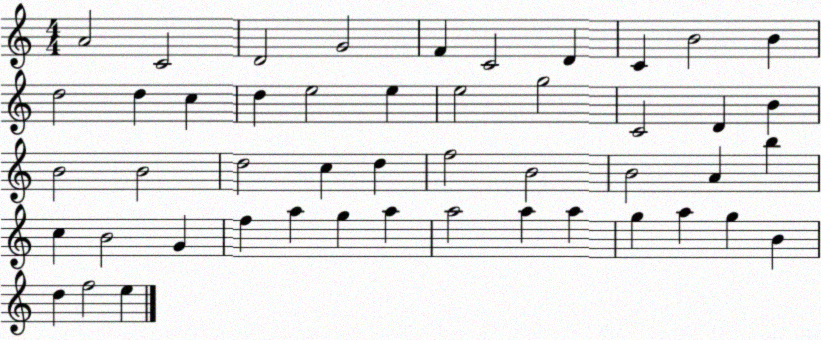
X:1
T:
M:4/4
L:1/8
K:C
A4 C4 | D4 G4 | F2 C4 D2 | C2 B4 B2 |
d4 d2 c2 | d2 e4 e2 | e4 g4 | C4 D2 B2 |
B4 B4 | d4 c2 d2 | f4 B4 | B4 A2 b2 |
c2 B4 G2 | f2 a2 g2 a2 | a4 a2 a2 | g2 a2 g2 B2 |
d2 f4 e2 |]